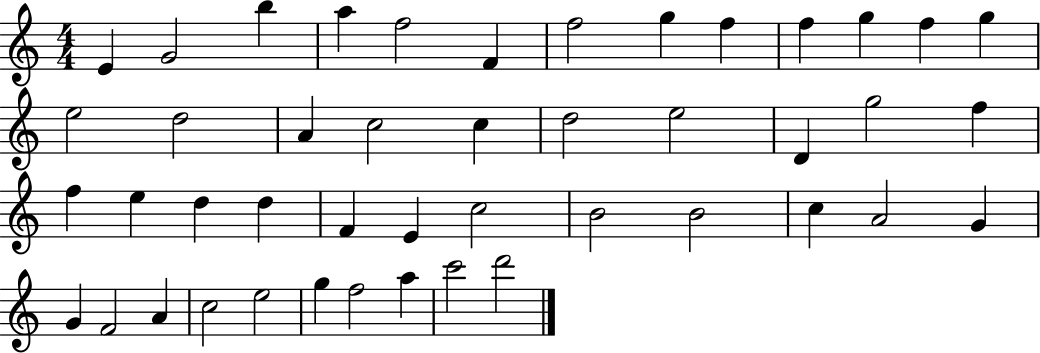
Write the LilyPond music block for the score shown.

{
  \clef treble
  \numericTimeSignature
  \time 4/4
  \key c \major
  e'4 g'2 b''4 | a''4 f''2 f'4 | f''2 g''4 f''4 | f''4 g''4 f''4 g''4 | \break e''2 d''2 | a'4 c''2 c''4 | d''2 e''2 | d'4 g''2 f''4 | \break f''4 e''4 d''4 d''4 | f'4 e'4 c''2 | b'2 b'2 | c''4 a'2 g'4 | \break g'4 f'2 a'4 | c''2 e''2 | g''4 f''2 a''4 | c'''2 d'''2 | \break \bar "|."
}